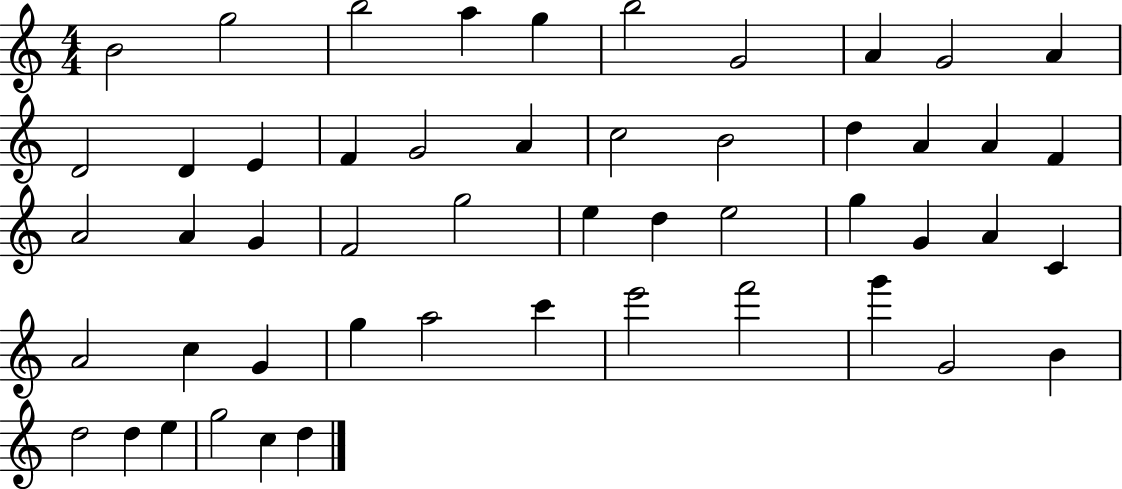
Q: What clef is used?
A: treble